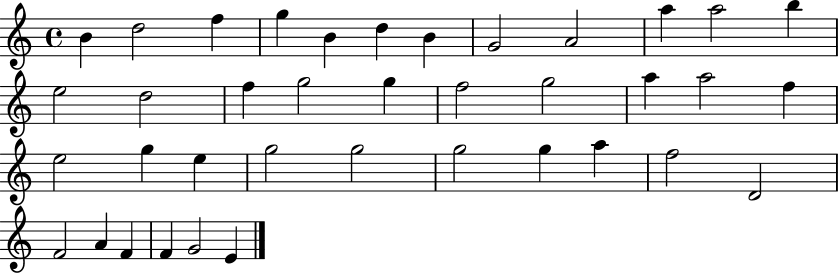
{
  \clef treble
  \time 4/4
  \defaultTimeSignature
  \key c \major
  b'4 d''2 f''4 | g''4 b'4 d''4 b'4 | g'2 a'2 | a''4 a''2 b''4 | \break e''2 d''2 | f''4 g''2 g''4 | f''2 g''2 | a''4 a''2 f''4 | \break e''2 g''4 e''4 | g''2 g''2 | g''2 g''4 a''4 | f''2 d'2 | \break f'2 a'4 f'4 | f'4 g'2 e'4 | \bar "|."
}